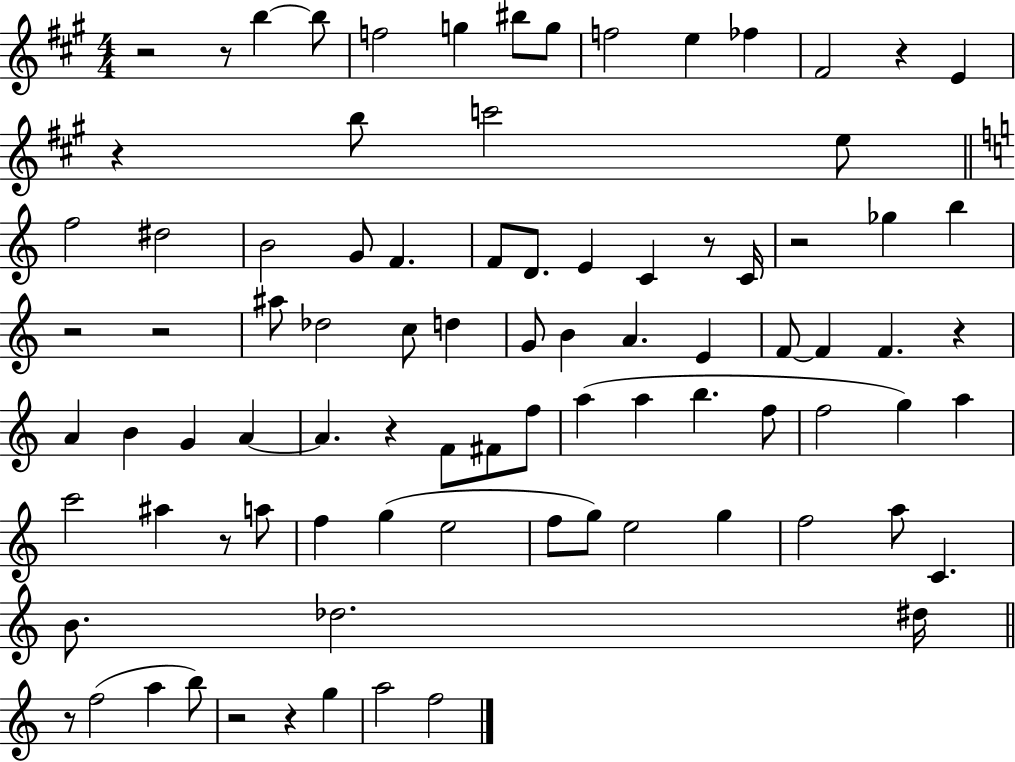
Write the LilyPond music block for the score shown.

{
  \clef treble
  \numericTimeSignature
  \time 4/4
  \key a \major
  r2 r8 b''4~ b''8 | f''2 g''4 bis''8 g''8 | f''2 e''4 fes''4 | fis'2 r4 e'4 | \break r4 b''8 c'''2 e''8 | \bar "||" \break \key c \major f''2 dis''2 | b'2 g'8 f'4. | f'8 d'8. e'4 c'4 r8 c'16 | r2 ges''4 b''4 | \break r2 r2 | ais''8 des''2 c''8 d''4 | g'8 b'4 a'4. e'4 | f'8~ f'4 f'4. r4 | \break a'4 b'4 g'4 a'4~ | a'4. r4 f'8 fis'8 f''8 | a''4( a''4 b''4. f''8 | f''2 g''4) a''4 | \break c'''2 ais''4 r8 a''8 | f''4 g''4( e''2 | f''8 g''8) e''2 g''4 | f''2 a''8 c'4. | \break b'8. des''2. dis''16 | \bar "||" \break \key c \major r8 f''2( a''4 b''8) | r2 r4 g''4 | a''2 f''2 | \bar "|."
}